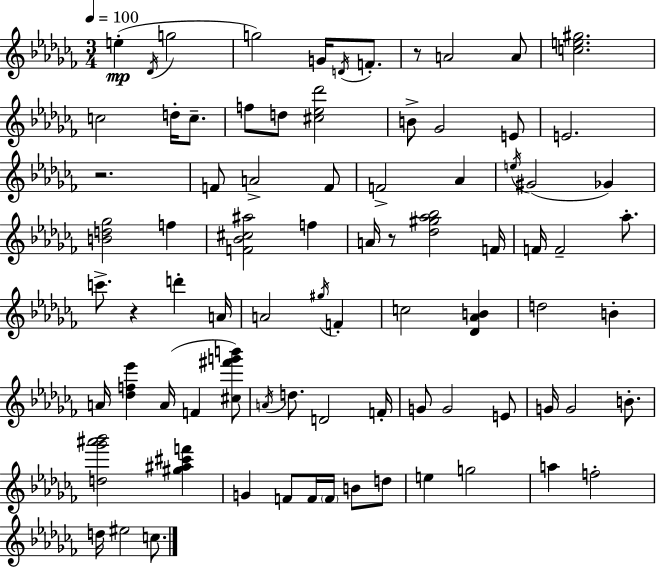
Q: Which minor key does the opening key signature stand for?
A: Ab minor